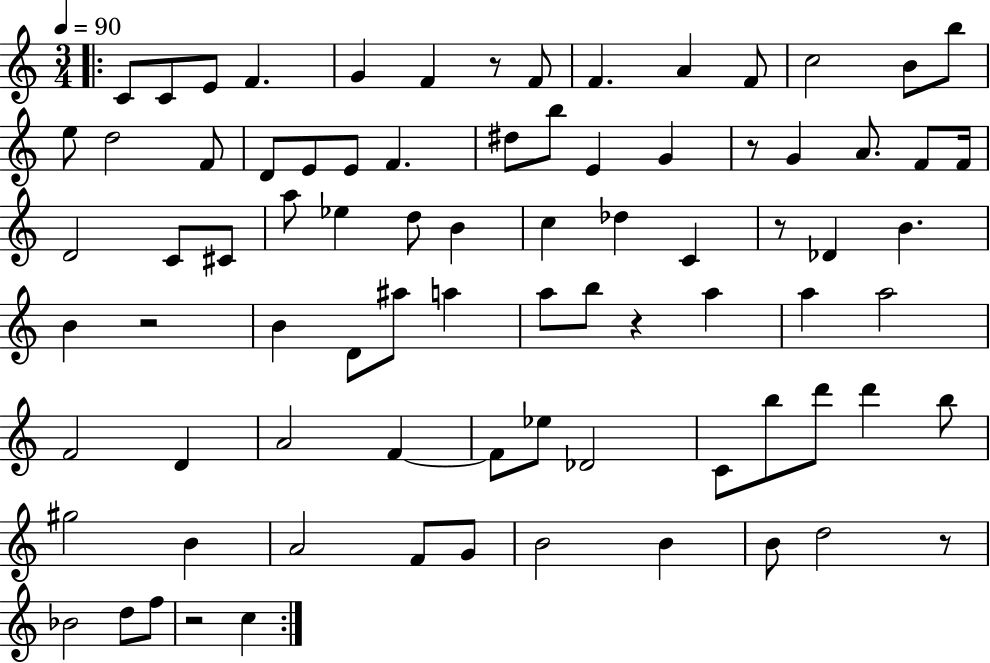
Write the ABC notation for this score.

X:1
T:
M:3/4
L:1/8
Q:1/4=90
K:C
|: C C E F3 | G2 F2 z F | F3 A2 F | c4 B b |
e d4 F | D E E F3 | ^d b E2 G2 | z G2 A3/2 F F/2 |
D4 C ^C | a _e2 d B2 | c2 _d2 C2 | z _D2 B3 |
B2 z4 | B2 D ^a =a2 | a b z2 a2 | a2 a4 |
F4 D2 | A4 F2- | F _e _D4 | C b d' d'2 b |
^g4 B2 | A4 F G | B4 B2 | B d4 z |
_B4 d f | z4 c2 :|